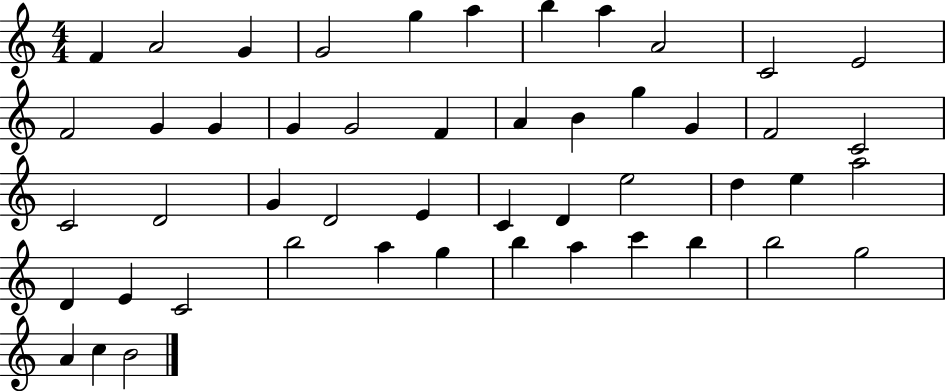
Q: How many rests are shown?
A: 0